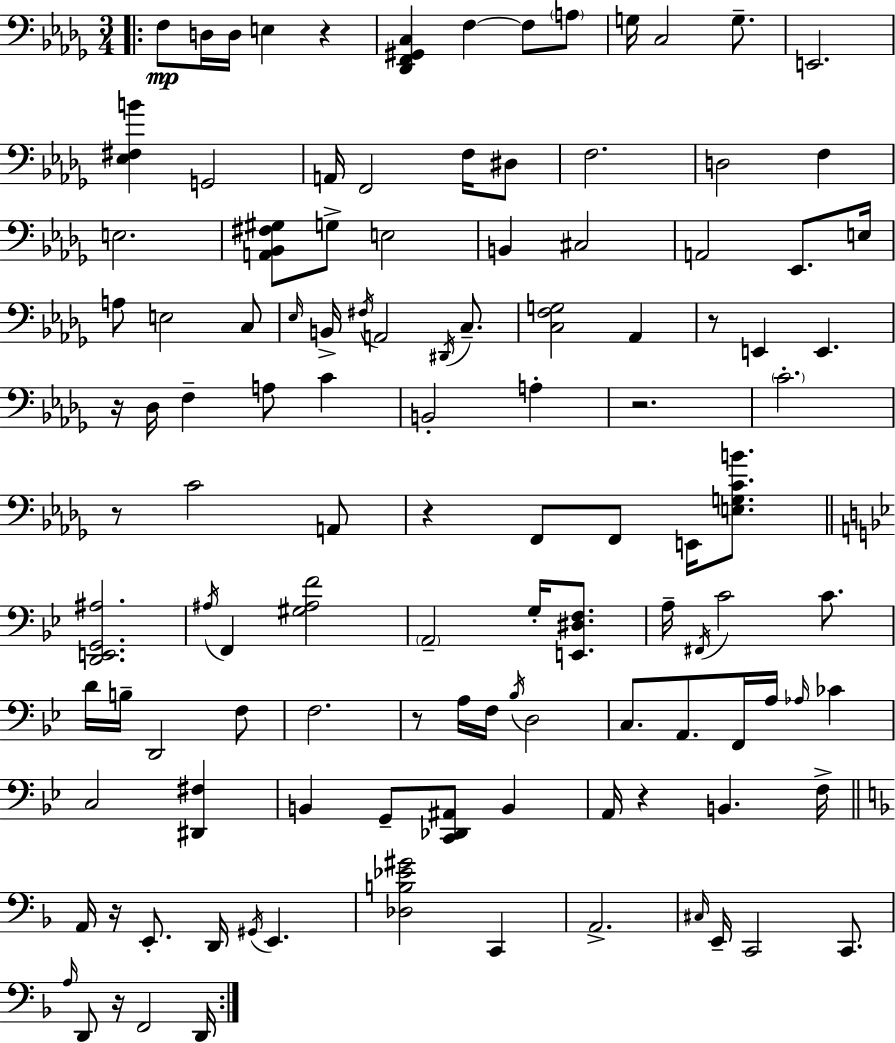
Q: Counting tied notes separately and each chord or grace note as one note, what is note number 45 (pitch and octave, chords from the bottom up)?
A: F3